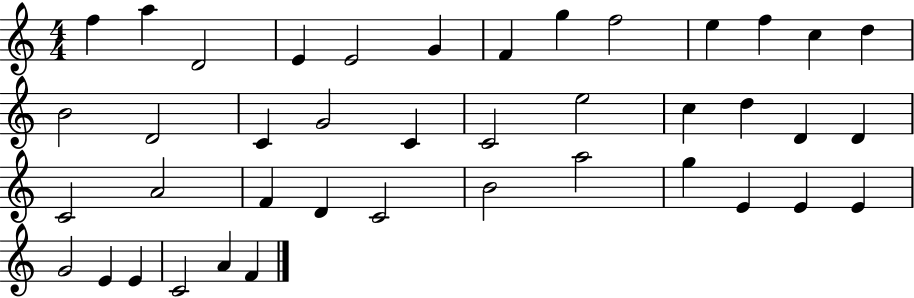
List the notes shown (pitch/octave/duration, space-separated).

F5/q A5/q D4/h E4/q E4/h G4/q F4/q G5/q F5/h E5/q F5/q C5/q D5/q B4/h D4/h C4/q G4/h C4/q C4/h E5/h C5/q D5/q D4/q D4/q C4/h A4/h F4/q D4/q C4/h B4/h A5/h G5/q E4/q E4/q E4/q G4/h E4/q E4/q C4/h A4/q F4/q